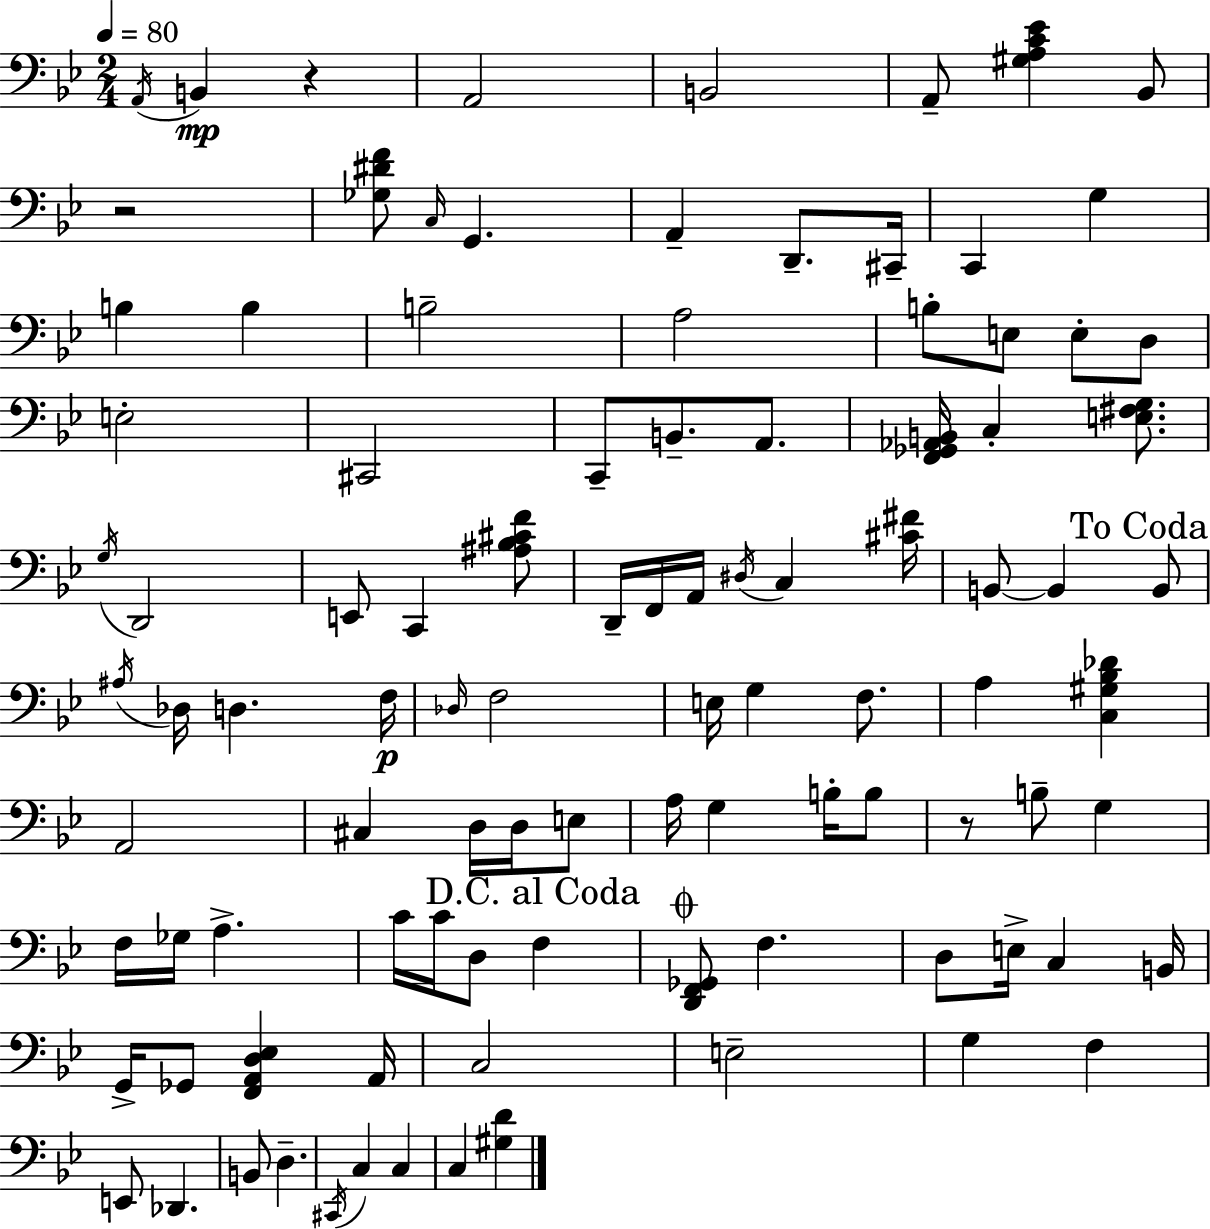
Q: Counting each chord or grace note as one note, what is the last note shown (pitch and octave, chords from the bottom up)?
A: [G#3,D4]